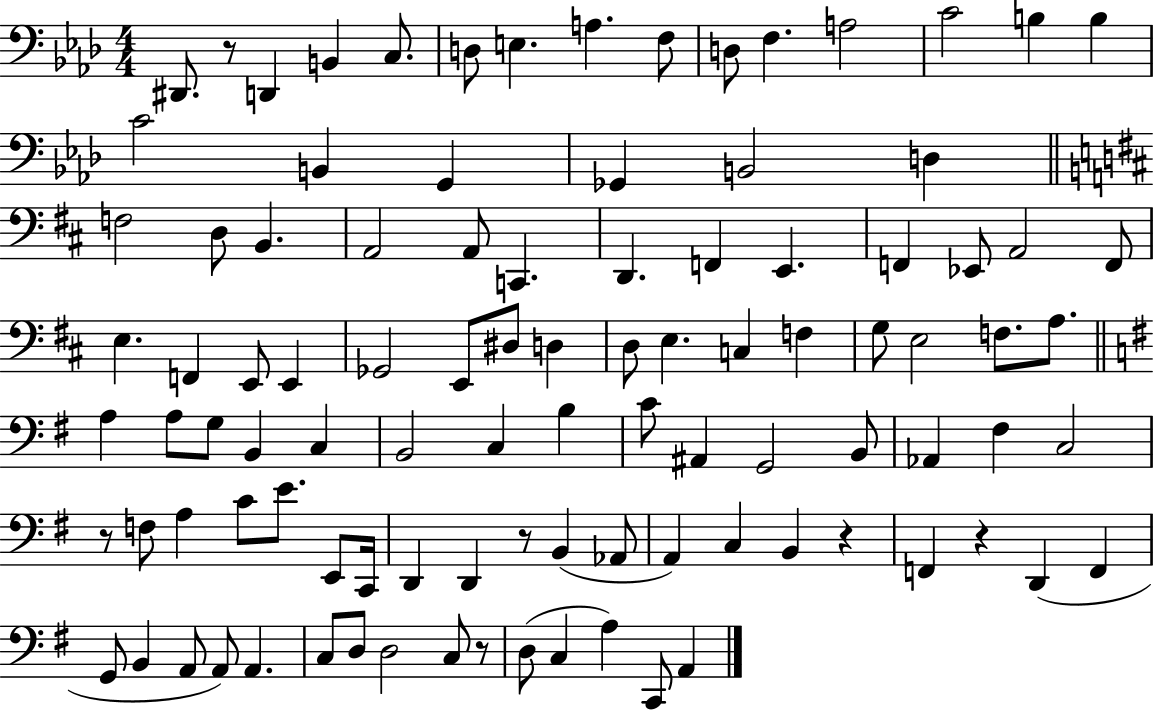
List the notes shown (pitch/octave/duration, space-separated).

D#2/e. R/e D2/q B2/q C3/e. D3/e E3/q. A3/q. F3/e D3/e F3/q. A3/h C4/h B3/q B3/q C4/h B2/q G2/q Gb2/q B2/h D3/q F3/h D3/e B2/q. A2/h A2/e C2/q. D2/q. F2/q E2/q. F2/q Eb2/e A2/h F2/e E3/q. F2/q E2/e E2/q Gb2/h E2/e D#3/e D3/q D3/e E3/q. C3/q F3/q G3/e E3/h F3/e. A3/e. A3/q A3/e G3/e B2/q C3/q B2/h C3/q B3/q C4/e A#2/q G2/h B2/e Ab2/q F#3/q C3/h R/e F3/e A3/q C4/e E4/e. E2/e C2/s D2/q D2/q R/e B2/q Ab2/e A2/q C3/q B2/q R/q F2/q R/q D2/q F2/q G2/e B2/q A2/e A2/e A2/q. C3/e D3/e D3/h C3/e R/e D3/e C3/q A3/q C2/e A2/q